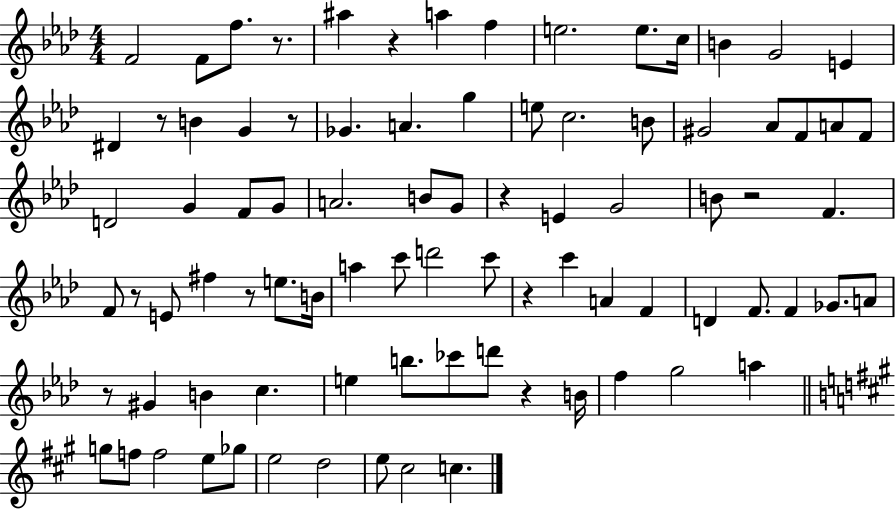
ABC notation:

X:1
T:
M:4/4
L:1/8
K:Ab
F4 F f3/2 z3/2 | ^a2 z2 =a2 f2 | =e6 =e3/2 c/2 | =B2 G4 =E2 |
^D2 z =B2 G2 z | _G3 =A3 =g2 | =e c6 =B | ^G4 A F =A F |
=D4 G2 F G | =A6 =B G | z2 =E2 G4 | =B z4 F3 |
F z =E ^f2 z =e3/2 =B/2 | =a2 c' =d'4 c' | z2 c'2 =A2 F2 | =D2 F3/2 F2 _G3/2 =A |
z ^G2 =B2 c3 | =e2 =b3/2 _c' =d' z2 =B/2 | f2 g4 =a2 ||
K:A
=g =f =f4 e _g | e4 d4 | e c4 =c3 |]